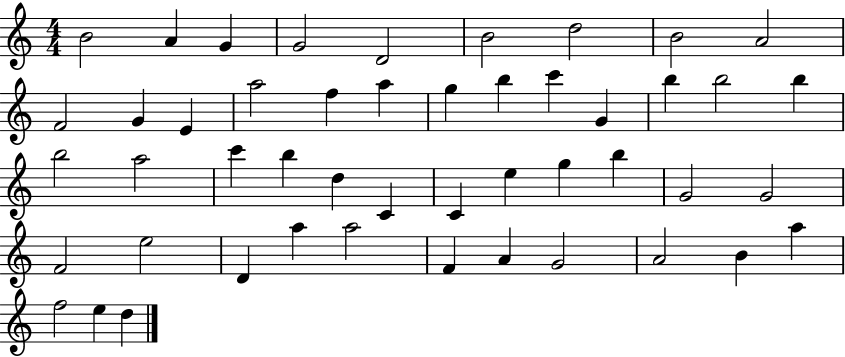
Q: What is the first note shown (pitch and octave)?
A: B4